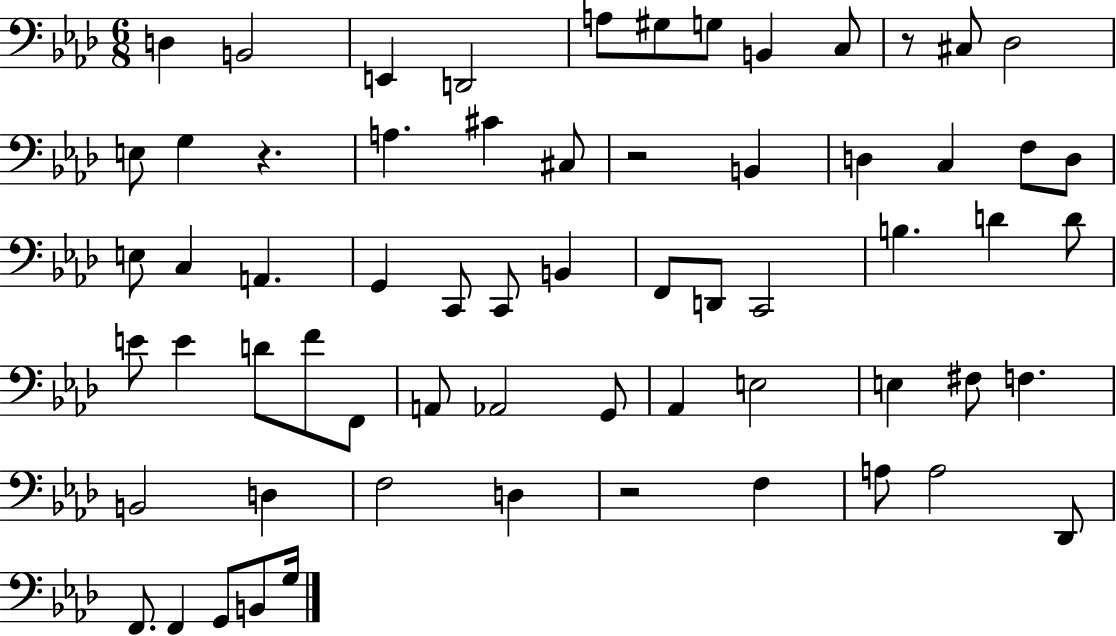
X:1
T:
M:6/8
L:1/8
K:Ab clef=bass
=D,2 =B,,4 | =E,,2 =D,,4 | =A, ^G, =G, =B,,2 C, | z ^C, D,4 |
=E, G,2 z3 | =A,3 ^C2 ^C, | z4 =B,,2 | =D,2 C,2 F, =D, |
=E, C,2 =A,,3 | G,,2 C,, C,, =B,,2 | F,, =D,, C,,4 | =B,3 =D2 =D |
=E =E2 =D F F,, | =A,, _A,,4 G,, | A,,2 =E,4 | =E,2 ^F, =F,3 |
=B,,4 =D,2 | F,4 =D,2 | z4 F,2 | =A, =A,4 D,, |
F,,3/2 F,,2 G,, =B,, G,/2 |]